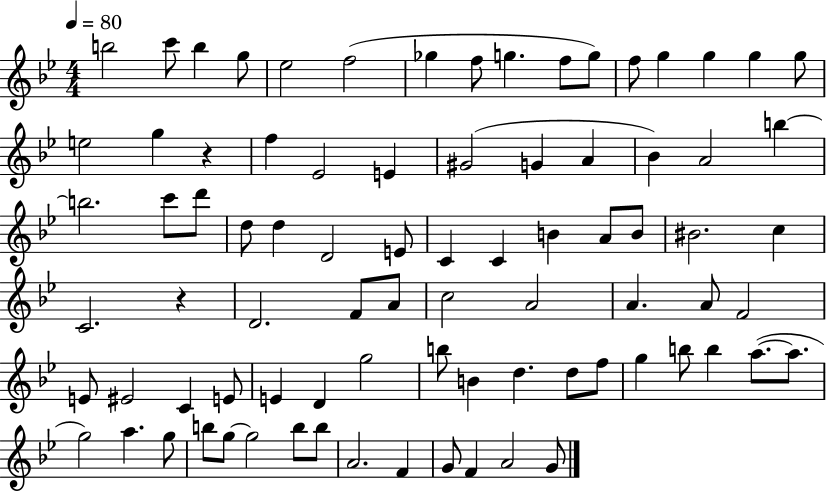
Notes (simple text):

B5/h C6/e B5/q G5/e Eb5/h F5/h Gb5/q F5/e G5/q. F5/e G5/e F5/e G5/q G5/q G5/q G5/e E5/h G5/q R/q F5/q Eb4/h E4/q G#4/h G4/q A4/q Bb4/q A4/h B5/q B5/h. C6/e D6/e D5/e D5/q D4/h E4/e C4/q C4/q B4/q A4/e B4/e B#4/h. C5/q C4/h. R/q D4/h. F4/e A4/e C5/h A4/h A4/q. A4/e F4/h E4/e E#4/h C4/q E4/e E4/q D4/q G5/h B5/e B4/q D5/q. D5/e F5/e G5/q B5/e B5/q A5/e. A5/e. G5/h A5/q. G5/e B5/e G5/e G5/h B5/e B5/e A4/h. F4/q G4/e F4/q A4/h G4/e